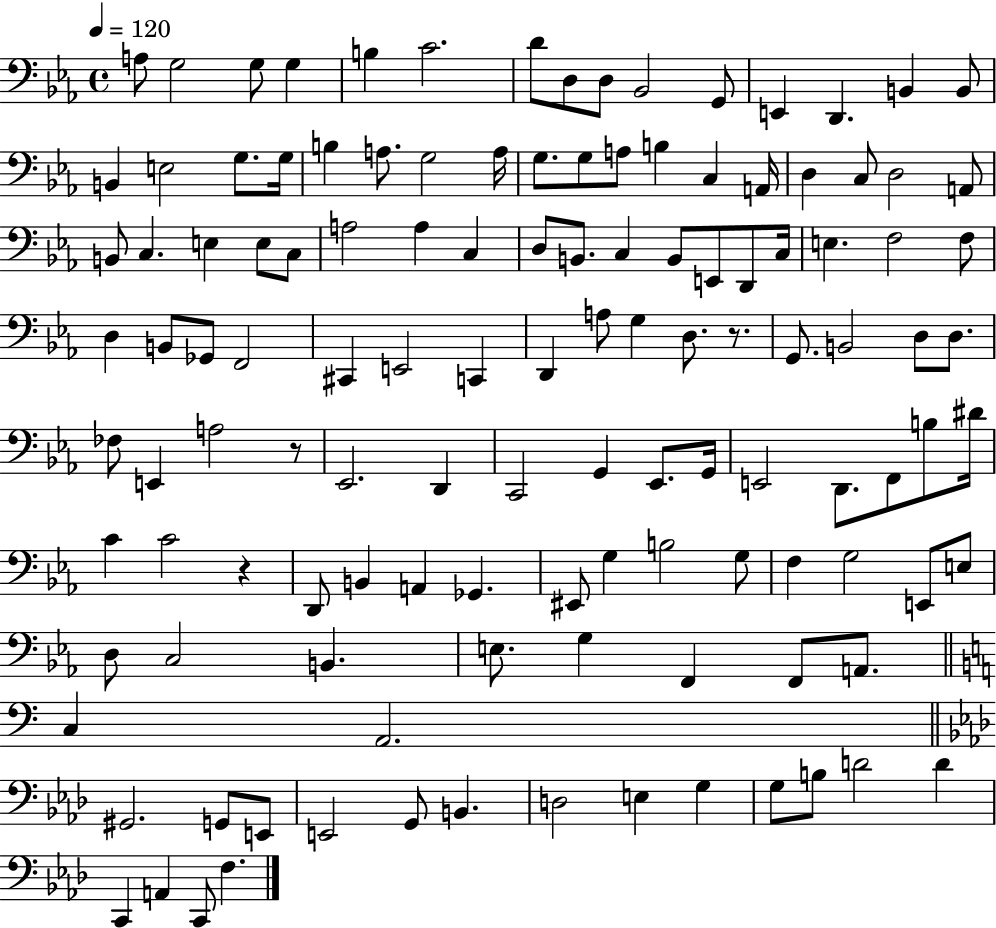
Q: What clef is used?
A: bass